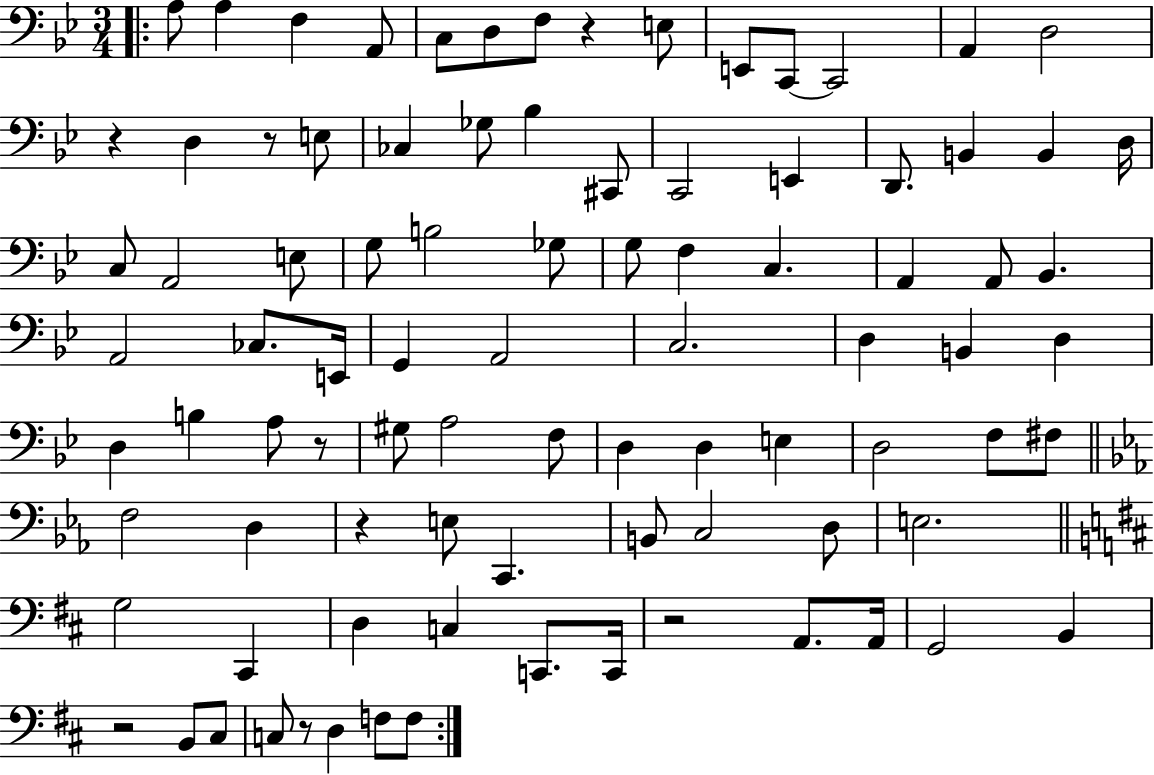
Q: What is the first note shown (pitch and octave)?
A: A3